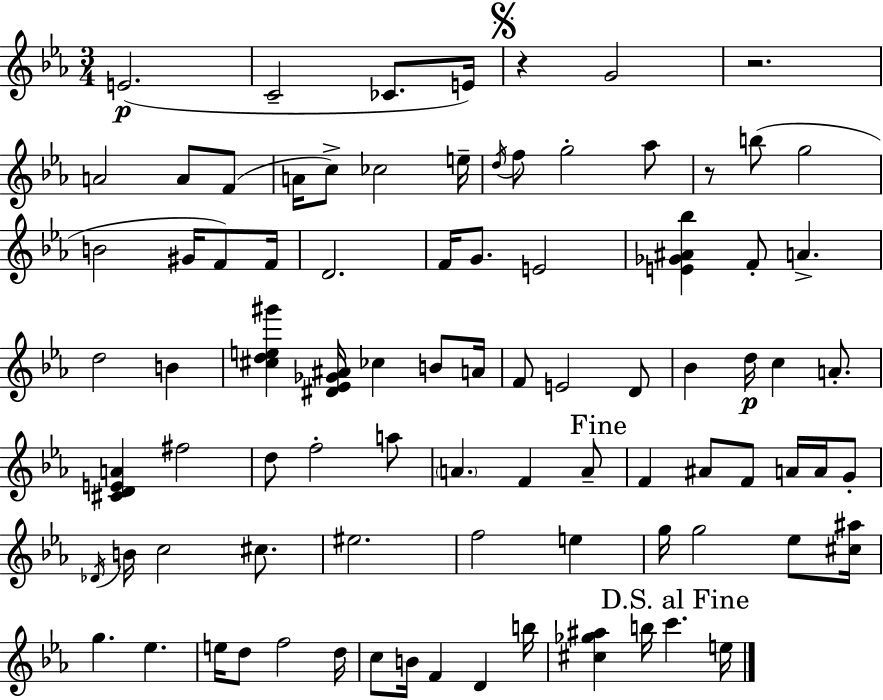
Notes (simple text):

E4/h. C4/h Cb4/e. E4/s R/q G4/h R/h. A4/h A4/e F4/e A4/s C5/e Cb5/h E5/s {D5/s} F5/e G5/h Ab5/e R/e B5/e G5/h B4/h G#4/s F4/e F4/s D4/h. F4/s G4/e. E4/h [E4,Gb4,A#4,Bb5]/q F4/e A4/q. D5/h B4/q [C#5,D5,E5,G#6]/q [D#4,Eb4,Gb4,A#4]/s Cb5/q B4/e A4/s F4/e E4/h D4/e Bb4/q D5/s C5/q A4/e. [C#4,D4,E4,A4]/q F#5/h D5/e F5/h A5/e A4/q. F4/q A4/e F4/q A#4/e F4/e A4/s A4/s G4/e {Db4/s} B4/s C5/h C#5/e. E#5/h. F5/h E5/q G5/s G5/h Eb5/e [C#5,A#5]/s G5/q. Eb5/q. E5/s D5/e F5/h D5/s C5/e B4/s F4/q D4/q B5/s [C#5,Gb5,A#5]/q B5/s C6/q. E5/s